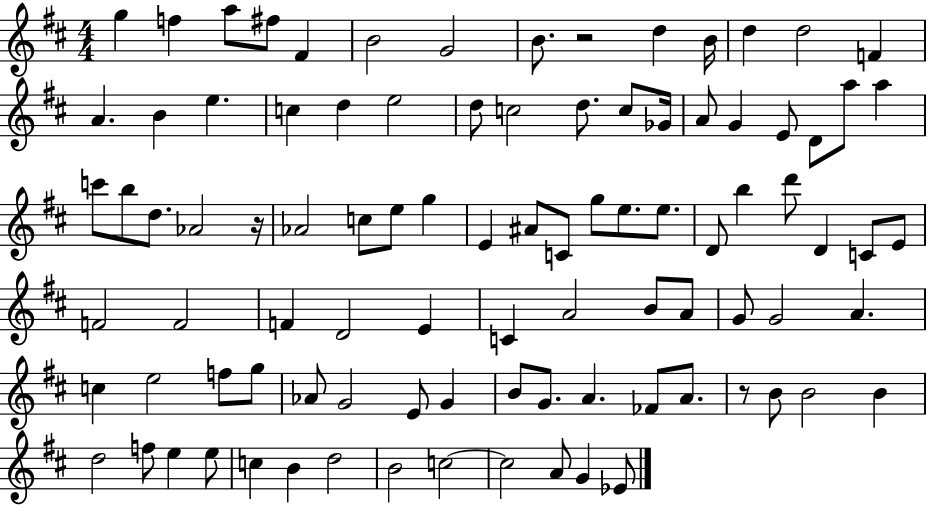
{
  \clef treble
  \numericTimeSignature
  \time 4/4
  \key d \major
  g''4 f''4 a''8 fis''8 fis'4 | b'2 g'2 | b'8. r2 d''4 b'16 | d''4 d''2 f'4 | \break a'4. b'4 e''4. | c''4 d''4 e''2 | d''8 c''2 d''8. c''8 ges'16 | a'8 g'4 e'8 d'8 a''8 a''4 | \break c'''8 b''8 d''8. aes'2 r16 | aes'2 c''8 e''8 g''4 | e'4 ais'8 c'8 g''8 e''8. e''8. | d'8 b''4 d'''8 d'4 c'8 e'8 | \break f'2 f'2 | f'4 d'2 e'4 | c'4 a'2 b'8 a'8 | g'8 g'2 a'4. | \break c''4 e''2 f''8 g''8 | aes'8 g'2 e'8 g'4 | b'8 g'8. a'4. fes'8 a'8. | r8 b'8 b'2 b'4 | \break d''2 f''8 e''4 e''8 | c''4 b'4 d''2 | b'2 c''2~ | c''2 a'8 g'4 ees'8 | \break \bar "|."
}